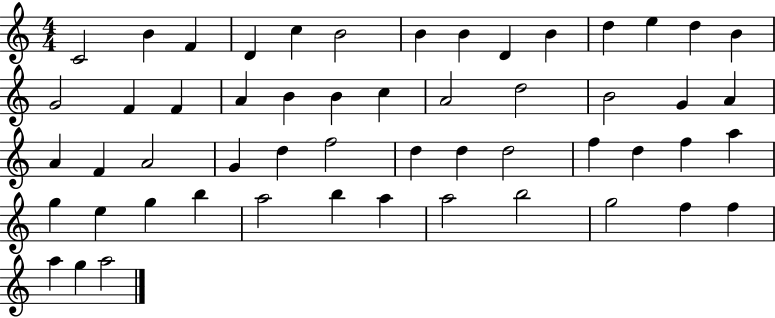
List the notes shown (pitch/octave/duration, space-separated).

C4/h B4/q F4/q D4/q C5/q B4/h B4/q B4/q D4/q B4/q D5/q E5/q D5/q B4/q G4/h F4/q F4/q A4/q B4/q B4/q C5/q A4/h D5/h B4/h G4/q A4/q A4/q F4/q A4/h G4/q D5/q F5/h D5/q D5/q D5/h F5/q D5/q F5/q A5/q G5/q E5/q G5/q B5/q A5/h B5/q A5/q A5/h B5/h G5/h F5/q F5/q A5/q G5/q A5/h